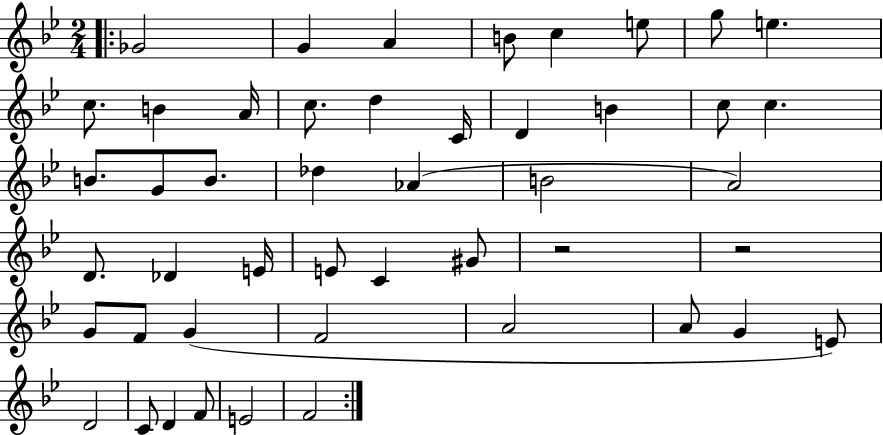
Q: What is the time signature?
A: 2/4